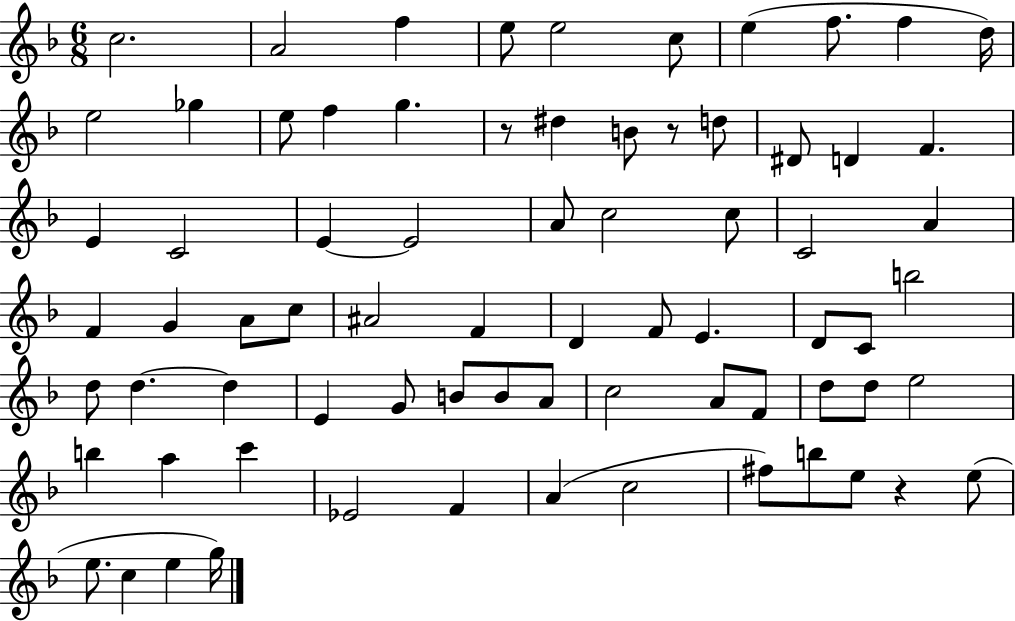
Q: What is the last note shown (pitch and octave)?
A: G5